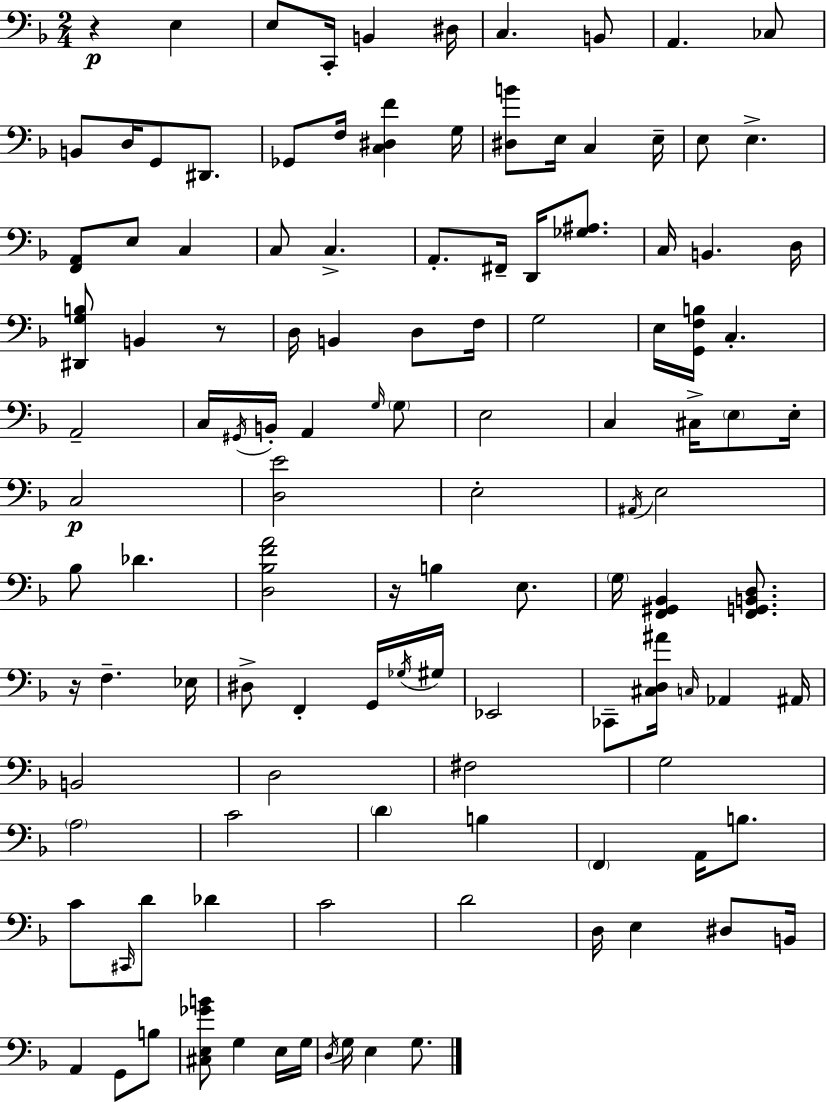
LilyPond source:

{
  \clef bass
  \numericTimeSignature
  \time 2/4
  \key d \minor
  r4\p e4 | e8 c,16-. b,4 dis16 | c4. b,8 | a,4. ces8 | \break b,8 d16 g,8 dis,8. | ges,8 f16 <c dis f'>4 g16 | <dis b'>8 e16 c4 e16-- | e8 e4.-> | \break <f, a,>8 e8 c4 | c8 c4.-> | a,8.-. fis,16-- d,16 <ges ais>8. | c16 b,4. d16 | \break <dis, g b>8 b,4 r8 | d16 b,4 d8 f16 | g2 | e16 <g, f b>16 c4.-. | \break a,2-- | c16 \acciaccatura { gis,16 } b,16-. a,4 \grace { g16 } \parenthesize g8 | e2 | c4 cis16-> \parenthesize e8 e16-. | \break c2\p | <d e'>2 | e2-. | \acciaccatura { ais,16 } e2 | \break bes8 des'4. | <d bes f' a'>2 | r16 b4 e8. | \parenthesize g16 <f, gis, bes,>4 <f, g, b, d>8. | \break r16 f4.-- ees16 | dis8-> f,4-. g,16 \acciaccatura { ges16 } gis16 | ees,2 | ces,8-- <cis d ais'>16 \grace { c16 } aes,4 ais,16 | \break b,2 | d2 | fis2 | g2 | \break \parenthesize a2 | c'2 | \parenthesize d'4 b4 | \parenthesize f,4 a,16 b8. | \break c'8 \grace { cis,16 } d'8 des'4 | c'2 | d'2 | d16 e4 dis8 b,16 | \break a,4 g,8 b8 | <cis e ges' b'>8 g4 e16 g16 | \acciaccatura { d16 } g16 e4 g8. | \bar "|."
}